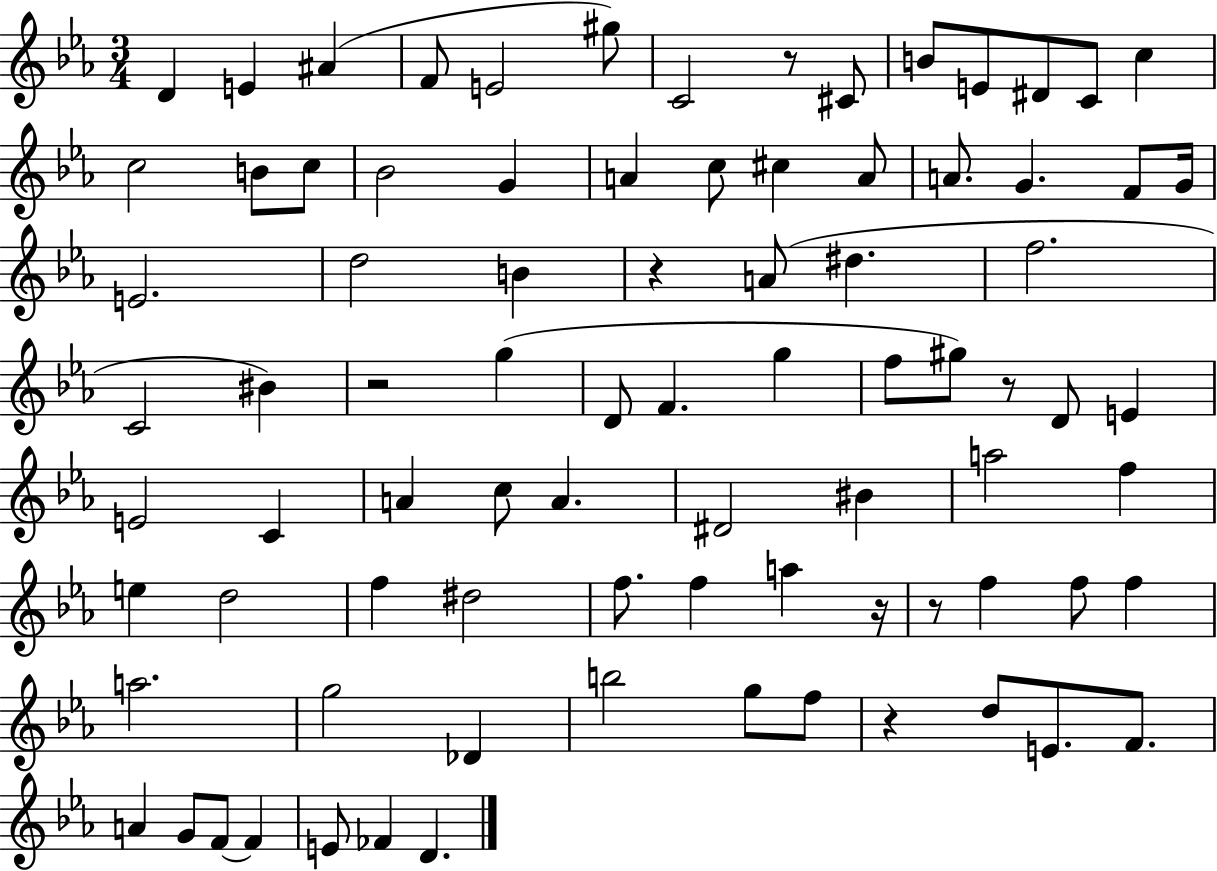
X:1
T:
M:3/4
L:1/8
K:Eb
D2 =E2 (^A2 | F =E4 ^g) | C4 z ^C | =B =E ^D C c2 |
c4 =B c | B4 G2 | =A2 c ^c2 =A | =A3/2 G3 F G/2 |
=E6 | d4 =B2 | z2 (=A ^d3 | f6 |
C4 ^B2) | z4 (g2 | D F3 g2 | f ^g) z D =E2 |
=E4 C2 | =A2 c =A3 | ^D4 ^B2 | =a4 f2 |
=e2 d4 | f2 ^d4 | f3/2 f2 =a2 z/2 | z f2 f f2 |
=a6 | g4 _D2 | =b4 g f | z2 d =E3/2 F3/2 |
=A2 G F- F2 | =E _F2 D3 |]